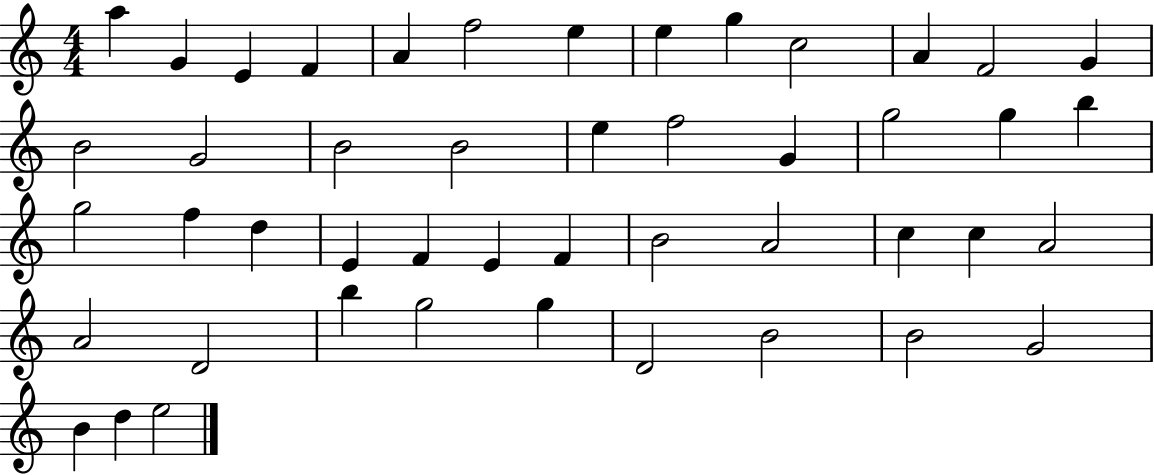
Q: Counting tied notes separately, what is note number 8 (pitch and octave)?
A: E5